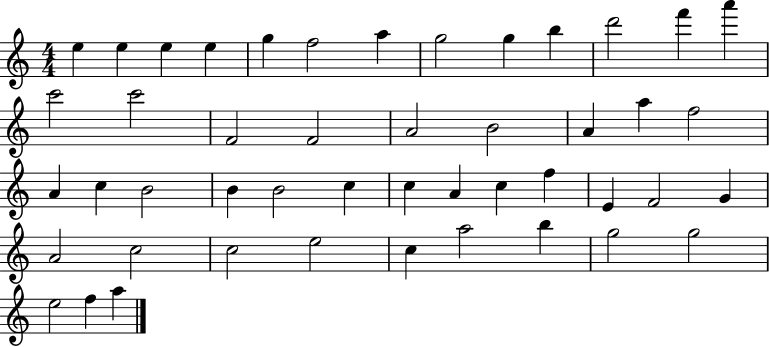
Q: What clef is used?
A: treble